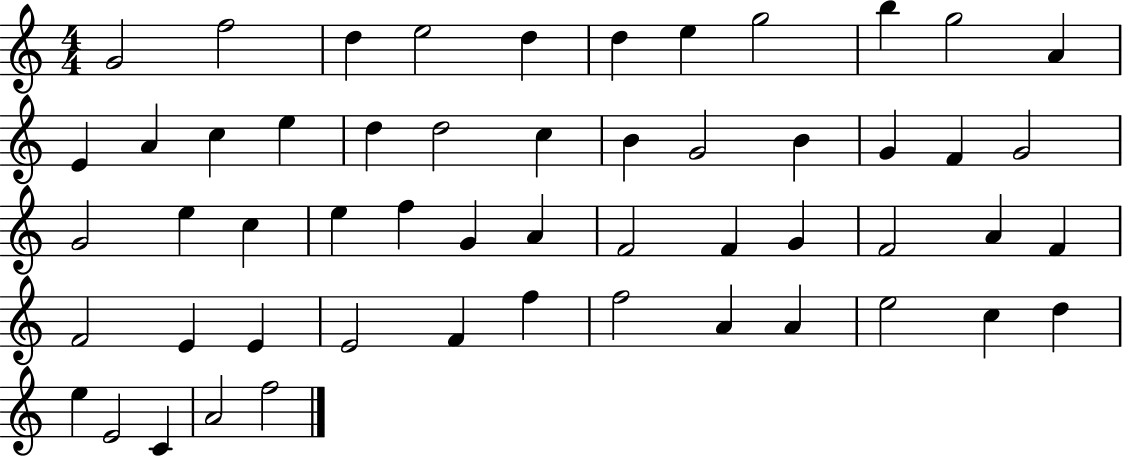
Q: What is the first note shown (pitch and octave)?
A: G4